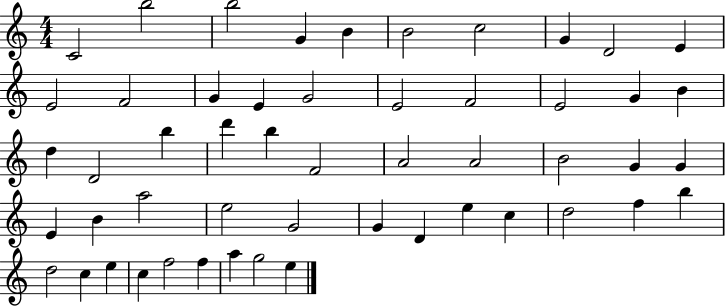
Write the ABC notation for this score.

X:1
T:
M:4/4
L:1/8
K:C
C4 b4 | b4 G2 B2 | B4 c4 | G2 D4 E2 |
E4 F4 | G2 E2 G4 | E4 F4 | E4 G2 B2 |
d2 D4 b2 | d'2 b2 F4 | A4 A4 | B4 G2 G2 |
E2 B2 a4 | e4 G4 | G2 D2 e2 c2 | d4 f2 b2 |
d4 c2 e2 | c2 f4 f2 | a2 g4 e2 |]